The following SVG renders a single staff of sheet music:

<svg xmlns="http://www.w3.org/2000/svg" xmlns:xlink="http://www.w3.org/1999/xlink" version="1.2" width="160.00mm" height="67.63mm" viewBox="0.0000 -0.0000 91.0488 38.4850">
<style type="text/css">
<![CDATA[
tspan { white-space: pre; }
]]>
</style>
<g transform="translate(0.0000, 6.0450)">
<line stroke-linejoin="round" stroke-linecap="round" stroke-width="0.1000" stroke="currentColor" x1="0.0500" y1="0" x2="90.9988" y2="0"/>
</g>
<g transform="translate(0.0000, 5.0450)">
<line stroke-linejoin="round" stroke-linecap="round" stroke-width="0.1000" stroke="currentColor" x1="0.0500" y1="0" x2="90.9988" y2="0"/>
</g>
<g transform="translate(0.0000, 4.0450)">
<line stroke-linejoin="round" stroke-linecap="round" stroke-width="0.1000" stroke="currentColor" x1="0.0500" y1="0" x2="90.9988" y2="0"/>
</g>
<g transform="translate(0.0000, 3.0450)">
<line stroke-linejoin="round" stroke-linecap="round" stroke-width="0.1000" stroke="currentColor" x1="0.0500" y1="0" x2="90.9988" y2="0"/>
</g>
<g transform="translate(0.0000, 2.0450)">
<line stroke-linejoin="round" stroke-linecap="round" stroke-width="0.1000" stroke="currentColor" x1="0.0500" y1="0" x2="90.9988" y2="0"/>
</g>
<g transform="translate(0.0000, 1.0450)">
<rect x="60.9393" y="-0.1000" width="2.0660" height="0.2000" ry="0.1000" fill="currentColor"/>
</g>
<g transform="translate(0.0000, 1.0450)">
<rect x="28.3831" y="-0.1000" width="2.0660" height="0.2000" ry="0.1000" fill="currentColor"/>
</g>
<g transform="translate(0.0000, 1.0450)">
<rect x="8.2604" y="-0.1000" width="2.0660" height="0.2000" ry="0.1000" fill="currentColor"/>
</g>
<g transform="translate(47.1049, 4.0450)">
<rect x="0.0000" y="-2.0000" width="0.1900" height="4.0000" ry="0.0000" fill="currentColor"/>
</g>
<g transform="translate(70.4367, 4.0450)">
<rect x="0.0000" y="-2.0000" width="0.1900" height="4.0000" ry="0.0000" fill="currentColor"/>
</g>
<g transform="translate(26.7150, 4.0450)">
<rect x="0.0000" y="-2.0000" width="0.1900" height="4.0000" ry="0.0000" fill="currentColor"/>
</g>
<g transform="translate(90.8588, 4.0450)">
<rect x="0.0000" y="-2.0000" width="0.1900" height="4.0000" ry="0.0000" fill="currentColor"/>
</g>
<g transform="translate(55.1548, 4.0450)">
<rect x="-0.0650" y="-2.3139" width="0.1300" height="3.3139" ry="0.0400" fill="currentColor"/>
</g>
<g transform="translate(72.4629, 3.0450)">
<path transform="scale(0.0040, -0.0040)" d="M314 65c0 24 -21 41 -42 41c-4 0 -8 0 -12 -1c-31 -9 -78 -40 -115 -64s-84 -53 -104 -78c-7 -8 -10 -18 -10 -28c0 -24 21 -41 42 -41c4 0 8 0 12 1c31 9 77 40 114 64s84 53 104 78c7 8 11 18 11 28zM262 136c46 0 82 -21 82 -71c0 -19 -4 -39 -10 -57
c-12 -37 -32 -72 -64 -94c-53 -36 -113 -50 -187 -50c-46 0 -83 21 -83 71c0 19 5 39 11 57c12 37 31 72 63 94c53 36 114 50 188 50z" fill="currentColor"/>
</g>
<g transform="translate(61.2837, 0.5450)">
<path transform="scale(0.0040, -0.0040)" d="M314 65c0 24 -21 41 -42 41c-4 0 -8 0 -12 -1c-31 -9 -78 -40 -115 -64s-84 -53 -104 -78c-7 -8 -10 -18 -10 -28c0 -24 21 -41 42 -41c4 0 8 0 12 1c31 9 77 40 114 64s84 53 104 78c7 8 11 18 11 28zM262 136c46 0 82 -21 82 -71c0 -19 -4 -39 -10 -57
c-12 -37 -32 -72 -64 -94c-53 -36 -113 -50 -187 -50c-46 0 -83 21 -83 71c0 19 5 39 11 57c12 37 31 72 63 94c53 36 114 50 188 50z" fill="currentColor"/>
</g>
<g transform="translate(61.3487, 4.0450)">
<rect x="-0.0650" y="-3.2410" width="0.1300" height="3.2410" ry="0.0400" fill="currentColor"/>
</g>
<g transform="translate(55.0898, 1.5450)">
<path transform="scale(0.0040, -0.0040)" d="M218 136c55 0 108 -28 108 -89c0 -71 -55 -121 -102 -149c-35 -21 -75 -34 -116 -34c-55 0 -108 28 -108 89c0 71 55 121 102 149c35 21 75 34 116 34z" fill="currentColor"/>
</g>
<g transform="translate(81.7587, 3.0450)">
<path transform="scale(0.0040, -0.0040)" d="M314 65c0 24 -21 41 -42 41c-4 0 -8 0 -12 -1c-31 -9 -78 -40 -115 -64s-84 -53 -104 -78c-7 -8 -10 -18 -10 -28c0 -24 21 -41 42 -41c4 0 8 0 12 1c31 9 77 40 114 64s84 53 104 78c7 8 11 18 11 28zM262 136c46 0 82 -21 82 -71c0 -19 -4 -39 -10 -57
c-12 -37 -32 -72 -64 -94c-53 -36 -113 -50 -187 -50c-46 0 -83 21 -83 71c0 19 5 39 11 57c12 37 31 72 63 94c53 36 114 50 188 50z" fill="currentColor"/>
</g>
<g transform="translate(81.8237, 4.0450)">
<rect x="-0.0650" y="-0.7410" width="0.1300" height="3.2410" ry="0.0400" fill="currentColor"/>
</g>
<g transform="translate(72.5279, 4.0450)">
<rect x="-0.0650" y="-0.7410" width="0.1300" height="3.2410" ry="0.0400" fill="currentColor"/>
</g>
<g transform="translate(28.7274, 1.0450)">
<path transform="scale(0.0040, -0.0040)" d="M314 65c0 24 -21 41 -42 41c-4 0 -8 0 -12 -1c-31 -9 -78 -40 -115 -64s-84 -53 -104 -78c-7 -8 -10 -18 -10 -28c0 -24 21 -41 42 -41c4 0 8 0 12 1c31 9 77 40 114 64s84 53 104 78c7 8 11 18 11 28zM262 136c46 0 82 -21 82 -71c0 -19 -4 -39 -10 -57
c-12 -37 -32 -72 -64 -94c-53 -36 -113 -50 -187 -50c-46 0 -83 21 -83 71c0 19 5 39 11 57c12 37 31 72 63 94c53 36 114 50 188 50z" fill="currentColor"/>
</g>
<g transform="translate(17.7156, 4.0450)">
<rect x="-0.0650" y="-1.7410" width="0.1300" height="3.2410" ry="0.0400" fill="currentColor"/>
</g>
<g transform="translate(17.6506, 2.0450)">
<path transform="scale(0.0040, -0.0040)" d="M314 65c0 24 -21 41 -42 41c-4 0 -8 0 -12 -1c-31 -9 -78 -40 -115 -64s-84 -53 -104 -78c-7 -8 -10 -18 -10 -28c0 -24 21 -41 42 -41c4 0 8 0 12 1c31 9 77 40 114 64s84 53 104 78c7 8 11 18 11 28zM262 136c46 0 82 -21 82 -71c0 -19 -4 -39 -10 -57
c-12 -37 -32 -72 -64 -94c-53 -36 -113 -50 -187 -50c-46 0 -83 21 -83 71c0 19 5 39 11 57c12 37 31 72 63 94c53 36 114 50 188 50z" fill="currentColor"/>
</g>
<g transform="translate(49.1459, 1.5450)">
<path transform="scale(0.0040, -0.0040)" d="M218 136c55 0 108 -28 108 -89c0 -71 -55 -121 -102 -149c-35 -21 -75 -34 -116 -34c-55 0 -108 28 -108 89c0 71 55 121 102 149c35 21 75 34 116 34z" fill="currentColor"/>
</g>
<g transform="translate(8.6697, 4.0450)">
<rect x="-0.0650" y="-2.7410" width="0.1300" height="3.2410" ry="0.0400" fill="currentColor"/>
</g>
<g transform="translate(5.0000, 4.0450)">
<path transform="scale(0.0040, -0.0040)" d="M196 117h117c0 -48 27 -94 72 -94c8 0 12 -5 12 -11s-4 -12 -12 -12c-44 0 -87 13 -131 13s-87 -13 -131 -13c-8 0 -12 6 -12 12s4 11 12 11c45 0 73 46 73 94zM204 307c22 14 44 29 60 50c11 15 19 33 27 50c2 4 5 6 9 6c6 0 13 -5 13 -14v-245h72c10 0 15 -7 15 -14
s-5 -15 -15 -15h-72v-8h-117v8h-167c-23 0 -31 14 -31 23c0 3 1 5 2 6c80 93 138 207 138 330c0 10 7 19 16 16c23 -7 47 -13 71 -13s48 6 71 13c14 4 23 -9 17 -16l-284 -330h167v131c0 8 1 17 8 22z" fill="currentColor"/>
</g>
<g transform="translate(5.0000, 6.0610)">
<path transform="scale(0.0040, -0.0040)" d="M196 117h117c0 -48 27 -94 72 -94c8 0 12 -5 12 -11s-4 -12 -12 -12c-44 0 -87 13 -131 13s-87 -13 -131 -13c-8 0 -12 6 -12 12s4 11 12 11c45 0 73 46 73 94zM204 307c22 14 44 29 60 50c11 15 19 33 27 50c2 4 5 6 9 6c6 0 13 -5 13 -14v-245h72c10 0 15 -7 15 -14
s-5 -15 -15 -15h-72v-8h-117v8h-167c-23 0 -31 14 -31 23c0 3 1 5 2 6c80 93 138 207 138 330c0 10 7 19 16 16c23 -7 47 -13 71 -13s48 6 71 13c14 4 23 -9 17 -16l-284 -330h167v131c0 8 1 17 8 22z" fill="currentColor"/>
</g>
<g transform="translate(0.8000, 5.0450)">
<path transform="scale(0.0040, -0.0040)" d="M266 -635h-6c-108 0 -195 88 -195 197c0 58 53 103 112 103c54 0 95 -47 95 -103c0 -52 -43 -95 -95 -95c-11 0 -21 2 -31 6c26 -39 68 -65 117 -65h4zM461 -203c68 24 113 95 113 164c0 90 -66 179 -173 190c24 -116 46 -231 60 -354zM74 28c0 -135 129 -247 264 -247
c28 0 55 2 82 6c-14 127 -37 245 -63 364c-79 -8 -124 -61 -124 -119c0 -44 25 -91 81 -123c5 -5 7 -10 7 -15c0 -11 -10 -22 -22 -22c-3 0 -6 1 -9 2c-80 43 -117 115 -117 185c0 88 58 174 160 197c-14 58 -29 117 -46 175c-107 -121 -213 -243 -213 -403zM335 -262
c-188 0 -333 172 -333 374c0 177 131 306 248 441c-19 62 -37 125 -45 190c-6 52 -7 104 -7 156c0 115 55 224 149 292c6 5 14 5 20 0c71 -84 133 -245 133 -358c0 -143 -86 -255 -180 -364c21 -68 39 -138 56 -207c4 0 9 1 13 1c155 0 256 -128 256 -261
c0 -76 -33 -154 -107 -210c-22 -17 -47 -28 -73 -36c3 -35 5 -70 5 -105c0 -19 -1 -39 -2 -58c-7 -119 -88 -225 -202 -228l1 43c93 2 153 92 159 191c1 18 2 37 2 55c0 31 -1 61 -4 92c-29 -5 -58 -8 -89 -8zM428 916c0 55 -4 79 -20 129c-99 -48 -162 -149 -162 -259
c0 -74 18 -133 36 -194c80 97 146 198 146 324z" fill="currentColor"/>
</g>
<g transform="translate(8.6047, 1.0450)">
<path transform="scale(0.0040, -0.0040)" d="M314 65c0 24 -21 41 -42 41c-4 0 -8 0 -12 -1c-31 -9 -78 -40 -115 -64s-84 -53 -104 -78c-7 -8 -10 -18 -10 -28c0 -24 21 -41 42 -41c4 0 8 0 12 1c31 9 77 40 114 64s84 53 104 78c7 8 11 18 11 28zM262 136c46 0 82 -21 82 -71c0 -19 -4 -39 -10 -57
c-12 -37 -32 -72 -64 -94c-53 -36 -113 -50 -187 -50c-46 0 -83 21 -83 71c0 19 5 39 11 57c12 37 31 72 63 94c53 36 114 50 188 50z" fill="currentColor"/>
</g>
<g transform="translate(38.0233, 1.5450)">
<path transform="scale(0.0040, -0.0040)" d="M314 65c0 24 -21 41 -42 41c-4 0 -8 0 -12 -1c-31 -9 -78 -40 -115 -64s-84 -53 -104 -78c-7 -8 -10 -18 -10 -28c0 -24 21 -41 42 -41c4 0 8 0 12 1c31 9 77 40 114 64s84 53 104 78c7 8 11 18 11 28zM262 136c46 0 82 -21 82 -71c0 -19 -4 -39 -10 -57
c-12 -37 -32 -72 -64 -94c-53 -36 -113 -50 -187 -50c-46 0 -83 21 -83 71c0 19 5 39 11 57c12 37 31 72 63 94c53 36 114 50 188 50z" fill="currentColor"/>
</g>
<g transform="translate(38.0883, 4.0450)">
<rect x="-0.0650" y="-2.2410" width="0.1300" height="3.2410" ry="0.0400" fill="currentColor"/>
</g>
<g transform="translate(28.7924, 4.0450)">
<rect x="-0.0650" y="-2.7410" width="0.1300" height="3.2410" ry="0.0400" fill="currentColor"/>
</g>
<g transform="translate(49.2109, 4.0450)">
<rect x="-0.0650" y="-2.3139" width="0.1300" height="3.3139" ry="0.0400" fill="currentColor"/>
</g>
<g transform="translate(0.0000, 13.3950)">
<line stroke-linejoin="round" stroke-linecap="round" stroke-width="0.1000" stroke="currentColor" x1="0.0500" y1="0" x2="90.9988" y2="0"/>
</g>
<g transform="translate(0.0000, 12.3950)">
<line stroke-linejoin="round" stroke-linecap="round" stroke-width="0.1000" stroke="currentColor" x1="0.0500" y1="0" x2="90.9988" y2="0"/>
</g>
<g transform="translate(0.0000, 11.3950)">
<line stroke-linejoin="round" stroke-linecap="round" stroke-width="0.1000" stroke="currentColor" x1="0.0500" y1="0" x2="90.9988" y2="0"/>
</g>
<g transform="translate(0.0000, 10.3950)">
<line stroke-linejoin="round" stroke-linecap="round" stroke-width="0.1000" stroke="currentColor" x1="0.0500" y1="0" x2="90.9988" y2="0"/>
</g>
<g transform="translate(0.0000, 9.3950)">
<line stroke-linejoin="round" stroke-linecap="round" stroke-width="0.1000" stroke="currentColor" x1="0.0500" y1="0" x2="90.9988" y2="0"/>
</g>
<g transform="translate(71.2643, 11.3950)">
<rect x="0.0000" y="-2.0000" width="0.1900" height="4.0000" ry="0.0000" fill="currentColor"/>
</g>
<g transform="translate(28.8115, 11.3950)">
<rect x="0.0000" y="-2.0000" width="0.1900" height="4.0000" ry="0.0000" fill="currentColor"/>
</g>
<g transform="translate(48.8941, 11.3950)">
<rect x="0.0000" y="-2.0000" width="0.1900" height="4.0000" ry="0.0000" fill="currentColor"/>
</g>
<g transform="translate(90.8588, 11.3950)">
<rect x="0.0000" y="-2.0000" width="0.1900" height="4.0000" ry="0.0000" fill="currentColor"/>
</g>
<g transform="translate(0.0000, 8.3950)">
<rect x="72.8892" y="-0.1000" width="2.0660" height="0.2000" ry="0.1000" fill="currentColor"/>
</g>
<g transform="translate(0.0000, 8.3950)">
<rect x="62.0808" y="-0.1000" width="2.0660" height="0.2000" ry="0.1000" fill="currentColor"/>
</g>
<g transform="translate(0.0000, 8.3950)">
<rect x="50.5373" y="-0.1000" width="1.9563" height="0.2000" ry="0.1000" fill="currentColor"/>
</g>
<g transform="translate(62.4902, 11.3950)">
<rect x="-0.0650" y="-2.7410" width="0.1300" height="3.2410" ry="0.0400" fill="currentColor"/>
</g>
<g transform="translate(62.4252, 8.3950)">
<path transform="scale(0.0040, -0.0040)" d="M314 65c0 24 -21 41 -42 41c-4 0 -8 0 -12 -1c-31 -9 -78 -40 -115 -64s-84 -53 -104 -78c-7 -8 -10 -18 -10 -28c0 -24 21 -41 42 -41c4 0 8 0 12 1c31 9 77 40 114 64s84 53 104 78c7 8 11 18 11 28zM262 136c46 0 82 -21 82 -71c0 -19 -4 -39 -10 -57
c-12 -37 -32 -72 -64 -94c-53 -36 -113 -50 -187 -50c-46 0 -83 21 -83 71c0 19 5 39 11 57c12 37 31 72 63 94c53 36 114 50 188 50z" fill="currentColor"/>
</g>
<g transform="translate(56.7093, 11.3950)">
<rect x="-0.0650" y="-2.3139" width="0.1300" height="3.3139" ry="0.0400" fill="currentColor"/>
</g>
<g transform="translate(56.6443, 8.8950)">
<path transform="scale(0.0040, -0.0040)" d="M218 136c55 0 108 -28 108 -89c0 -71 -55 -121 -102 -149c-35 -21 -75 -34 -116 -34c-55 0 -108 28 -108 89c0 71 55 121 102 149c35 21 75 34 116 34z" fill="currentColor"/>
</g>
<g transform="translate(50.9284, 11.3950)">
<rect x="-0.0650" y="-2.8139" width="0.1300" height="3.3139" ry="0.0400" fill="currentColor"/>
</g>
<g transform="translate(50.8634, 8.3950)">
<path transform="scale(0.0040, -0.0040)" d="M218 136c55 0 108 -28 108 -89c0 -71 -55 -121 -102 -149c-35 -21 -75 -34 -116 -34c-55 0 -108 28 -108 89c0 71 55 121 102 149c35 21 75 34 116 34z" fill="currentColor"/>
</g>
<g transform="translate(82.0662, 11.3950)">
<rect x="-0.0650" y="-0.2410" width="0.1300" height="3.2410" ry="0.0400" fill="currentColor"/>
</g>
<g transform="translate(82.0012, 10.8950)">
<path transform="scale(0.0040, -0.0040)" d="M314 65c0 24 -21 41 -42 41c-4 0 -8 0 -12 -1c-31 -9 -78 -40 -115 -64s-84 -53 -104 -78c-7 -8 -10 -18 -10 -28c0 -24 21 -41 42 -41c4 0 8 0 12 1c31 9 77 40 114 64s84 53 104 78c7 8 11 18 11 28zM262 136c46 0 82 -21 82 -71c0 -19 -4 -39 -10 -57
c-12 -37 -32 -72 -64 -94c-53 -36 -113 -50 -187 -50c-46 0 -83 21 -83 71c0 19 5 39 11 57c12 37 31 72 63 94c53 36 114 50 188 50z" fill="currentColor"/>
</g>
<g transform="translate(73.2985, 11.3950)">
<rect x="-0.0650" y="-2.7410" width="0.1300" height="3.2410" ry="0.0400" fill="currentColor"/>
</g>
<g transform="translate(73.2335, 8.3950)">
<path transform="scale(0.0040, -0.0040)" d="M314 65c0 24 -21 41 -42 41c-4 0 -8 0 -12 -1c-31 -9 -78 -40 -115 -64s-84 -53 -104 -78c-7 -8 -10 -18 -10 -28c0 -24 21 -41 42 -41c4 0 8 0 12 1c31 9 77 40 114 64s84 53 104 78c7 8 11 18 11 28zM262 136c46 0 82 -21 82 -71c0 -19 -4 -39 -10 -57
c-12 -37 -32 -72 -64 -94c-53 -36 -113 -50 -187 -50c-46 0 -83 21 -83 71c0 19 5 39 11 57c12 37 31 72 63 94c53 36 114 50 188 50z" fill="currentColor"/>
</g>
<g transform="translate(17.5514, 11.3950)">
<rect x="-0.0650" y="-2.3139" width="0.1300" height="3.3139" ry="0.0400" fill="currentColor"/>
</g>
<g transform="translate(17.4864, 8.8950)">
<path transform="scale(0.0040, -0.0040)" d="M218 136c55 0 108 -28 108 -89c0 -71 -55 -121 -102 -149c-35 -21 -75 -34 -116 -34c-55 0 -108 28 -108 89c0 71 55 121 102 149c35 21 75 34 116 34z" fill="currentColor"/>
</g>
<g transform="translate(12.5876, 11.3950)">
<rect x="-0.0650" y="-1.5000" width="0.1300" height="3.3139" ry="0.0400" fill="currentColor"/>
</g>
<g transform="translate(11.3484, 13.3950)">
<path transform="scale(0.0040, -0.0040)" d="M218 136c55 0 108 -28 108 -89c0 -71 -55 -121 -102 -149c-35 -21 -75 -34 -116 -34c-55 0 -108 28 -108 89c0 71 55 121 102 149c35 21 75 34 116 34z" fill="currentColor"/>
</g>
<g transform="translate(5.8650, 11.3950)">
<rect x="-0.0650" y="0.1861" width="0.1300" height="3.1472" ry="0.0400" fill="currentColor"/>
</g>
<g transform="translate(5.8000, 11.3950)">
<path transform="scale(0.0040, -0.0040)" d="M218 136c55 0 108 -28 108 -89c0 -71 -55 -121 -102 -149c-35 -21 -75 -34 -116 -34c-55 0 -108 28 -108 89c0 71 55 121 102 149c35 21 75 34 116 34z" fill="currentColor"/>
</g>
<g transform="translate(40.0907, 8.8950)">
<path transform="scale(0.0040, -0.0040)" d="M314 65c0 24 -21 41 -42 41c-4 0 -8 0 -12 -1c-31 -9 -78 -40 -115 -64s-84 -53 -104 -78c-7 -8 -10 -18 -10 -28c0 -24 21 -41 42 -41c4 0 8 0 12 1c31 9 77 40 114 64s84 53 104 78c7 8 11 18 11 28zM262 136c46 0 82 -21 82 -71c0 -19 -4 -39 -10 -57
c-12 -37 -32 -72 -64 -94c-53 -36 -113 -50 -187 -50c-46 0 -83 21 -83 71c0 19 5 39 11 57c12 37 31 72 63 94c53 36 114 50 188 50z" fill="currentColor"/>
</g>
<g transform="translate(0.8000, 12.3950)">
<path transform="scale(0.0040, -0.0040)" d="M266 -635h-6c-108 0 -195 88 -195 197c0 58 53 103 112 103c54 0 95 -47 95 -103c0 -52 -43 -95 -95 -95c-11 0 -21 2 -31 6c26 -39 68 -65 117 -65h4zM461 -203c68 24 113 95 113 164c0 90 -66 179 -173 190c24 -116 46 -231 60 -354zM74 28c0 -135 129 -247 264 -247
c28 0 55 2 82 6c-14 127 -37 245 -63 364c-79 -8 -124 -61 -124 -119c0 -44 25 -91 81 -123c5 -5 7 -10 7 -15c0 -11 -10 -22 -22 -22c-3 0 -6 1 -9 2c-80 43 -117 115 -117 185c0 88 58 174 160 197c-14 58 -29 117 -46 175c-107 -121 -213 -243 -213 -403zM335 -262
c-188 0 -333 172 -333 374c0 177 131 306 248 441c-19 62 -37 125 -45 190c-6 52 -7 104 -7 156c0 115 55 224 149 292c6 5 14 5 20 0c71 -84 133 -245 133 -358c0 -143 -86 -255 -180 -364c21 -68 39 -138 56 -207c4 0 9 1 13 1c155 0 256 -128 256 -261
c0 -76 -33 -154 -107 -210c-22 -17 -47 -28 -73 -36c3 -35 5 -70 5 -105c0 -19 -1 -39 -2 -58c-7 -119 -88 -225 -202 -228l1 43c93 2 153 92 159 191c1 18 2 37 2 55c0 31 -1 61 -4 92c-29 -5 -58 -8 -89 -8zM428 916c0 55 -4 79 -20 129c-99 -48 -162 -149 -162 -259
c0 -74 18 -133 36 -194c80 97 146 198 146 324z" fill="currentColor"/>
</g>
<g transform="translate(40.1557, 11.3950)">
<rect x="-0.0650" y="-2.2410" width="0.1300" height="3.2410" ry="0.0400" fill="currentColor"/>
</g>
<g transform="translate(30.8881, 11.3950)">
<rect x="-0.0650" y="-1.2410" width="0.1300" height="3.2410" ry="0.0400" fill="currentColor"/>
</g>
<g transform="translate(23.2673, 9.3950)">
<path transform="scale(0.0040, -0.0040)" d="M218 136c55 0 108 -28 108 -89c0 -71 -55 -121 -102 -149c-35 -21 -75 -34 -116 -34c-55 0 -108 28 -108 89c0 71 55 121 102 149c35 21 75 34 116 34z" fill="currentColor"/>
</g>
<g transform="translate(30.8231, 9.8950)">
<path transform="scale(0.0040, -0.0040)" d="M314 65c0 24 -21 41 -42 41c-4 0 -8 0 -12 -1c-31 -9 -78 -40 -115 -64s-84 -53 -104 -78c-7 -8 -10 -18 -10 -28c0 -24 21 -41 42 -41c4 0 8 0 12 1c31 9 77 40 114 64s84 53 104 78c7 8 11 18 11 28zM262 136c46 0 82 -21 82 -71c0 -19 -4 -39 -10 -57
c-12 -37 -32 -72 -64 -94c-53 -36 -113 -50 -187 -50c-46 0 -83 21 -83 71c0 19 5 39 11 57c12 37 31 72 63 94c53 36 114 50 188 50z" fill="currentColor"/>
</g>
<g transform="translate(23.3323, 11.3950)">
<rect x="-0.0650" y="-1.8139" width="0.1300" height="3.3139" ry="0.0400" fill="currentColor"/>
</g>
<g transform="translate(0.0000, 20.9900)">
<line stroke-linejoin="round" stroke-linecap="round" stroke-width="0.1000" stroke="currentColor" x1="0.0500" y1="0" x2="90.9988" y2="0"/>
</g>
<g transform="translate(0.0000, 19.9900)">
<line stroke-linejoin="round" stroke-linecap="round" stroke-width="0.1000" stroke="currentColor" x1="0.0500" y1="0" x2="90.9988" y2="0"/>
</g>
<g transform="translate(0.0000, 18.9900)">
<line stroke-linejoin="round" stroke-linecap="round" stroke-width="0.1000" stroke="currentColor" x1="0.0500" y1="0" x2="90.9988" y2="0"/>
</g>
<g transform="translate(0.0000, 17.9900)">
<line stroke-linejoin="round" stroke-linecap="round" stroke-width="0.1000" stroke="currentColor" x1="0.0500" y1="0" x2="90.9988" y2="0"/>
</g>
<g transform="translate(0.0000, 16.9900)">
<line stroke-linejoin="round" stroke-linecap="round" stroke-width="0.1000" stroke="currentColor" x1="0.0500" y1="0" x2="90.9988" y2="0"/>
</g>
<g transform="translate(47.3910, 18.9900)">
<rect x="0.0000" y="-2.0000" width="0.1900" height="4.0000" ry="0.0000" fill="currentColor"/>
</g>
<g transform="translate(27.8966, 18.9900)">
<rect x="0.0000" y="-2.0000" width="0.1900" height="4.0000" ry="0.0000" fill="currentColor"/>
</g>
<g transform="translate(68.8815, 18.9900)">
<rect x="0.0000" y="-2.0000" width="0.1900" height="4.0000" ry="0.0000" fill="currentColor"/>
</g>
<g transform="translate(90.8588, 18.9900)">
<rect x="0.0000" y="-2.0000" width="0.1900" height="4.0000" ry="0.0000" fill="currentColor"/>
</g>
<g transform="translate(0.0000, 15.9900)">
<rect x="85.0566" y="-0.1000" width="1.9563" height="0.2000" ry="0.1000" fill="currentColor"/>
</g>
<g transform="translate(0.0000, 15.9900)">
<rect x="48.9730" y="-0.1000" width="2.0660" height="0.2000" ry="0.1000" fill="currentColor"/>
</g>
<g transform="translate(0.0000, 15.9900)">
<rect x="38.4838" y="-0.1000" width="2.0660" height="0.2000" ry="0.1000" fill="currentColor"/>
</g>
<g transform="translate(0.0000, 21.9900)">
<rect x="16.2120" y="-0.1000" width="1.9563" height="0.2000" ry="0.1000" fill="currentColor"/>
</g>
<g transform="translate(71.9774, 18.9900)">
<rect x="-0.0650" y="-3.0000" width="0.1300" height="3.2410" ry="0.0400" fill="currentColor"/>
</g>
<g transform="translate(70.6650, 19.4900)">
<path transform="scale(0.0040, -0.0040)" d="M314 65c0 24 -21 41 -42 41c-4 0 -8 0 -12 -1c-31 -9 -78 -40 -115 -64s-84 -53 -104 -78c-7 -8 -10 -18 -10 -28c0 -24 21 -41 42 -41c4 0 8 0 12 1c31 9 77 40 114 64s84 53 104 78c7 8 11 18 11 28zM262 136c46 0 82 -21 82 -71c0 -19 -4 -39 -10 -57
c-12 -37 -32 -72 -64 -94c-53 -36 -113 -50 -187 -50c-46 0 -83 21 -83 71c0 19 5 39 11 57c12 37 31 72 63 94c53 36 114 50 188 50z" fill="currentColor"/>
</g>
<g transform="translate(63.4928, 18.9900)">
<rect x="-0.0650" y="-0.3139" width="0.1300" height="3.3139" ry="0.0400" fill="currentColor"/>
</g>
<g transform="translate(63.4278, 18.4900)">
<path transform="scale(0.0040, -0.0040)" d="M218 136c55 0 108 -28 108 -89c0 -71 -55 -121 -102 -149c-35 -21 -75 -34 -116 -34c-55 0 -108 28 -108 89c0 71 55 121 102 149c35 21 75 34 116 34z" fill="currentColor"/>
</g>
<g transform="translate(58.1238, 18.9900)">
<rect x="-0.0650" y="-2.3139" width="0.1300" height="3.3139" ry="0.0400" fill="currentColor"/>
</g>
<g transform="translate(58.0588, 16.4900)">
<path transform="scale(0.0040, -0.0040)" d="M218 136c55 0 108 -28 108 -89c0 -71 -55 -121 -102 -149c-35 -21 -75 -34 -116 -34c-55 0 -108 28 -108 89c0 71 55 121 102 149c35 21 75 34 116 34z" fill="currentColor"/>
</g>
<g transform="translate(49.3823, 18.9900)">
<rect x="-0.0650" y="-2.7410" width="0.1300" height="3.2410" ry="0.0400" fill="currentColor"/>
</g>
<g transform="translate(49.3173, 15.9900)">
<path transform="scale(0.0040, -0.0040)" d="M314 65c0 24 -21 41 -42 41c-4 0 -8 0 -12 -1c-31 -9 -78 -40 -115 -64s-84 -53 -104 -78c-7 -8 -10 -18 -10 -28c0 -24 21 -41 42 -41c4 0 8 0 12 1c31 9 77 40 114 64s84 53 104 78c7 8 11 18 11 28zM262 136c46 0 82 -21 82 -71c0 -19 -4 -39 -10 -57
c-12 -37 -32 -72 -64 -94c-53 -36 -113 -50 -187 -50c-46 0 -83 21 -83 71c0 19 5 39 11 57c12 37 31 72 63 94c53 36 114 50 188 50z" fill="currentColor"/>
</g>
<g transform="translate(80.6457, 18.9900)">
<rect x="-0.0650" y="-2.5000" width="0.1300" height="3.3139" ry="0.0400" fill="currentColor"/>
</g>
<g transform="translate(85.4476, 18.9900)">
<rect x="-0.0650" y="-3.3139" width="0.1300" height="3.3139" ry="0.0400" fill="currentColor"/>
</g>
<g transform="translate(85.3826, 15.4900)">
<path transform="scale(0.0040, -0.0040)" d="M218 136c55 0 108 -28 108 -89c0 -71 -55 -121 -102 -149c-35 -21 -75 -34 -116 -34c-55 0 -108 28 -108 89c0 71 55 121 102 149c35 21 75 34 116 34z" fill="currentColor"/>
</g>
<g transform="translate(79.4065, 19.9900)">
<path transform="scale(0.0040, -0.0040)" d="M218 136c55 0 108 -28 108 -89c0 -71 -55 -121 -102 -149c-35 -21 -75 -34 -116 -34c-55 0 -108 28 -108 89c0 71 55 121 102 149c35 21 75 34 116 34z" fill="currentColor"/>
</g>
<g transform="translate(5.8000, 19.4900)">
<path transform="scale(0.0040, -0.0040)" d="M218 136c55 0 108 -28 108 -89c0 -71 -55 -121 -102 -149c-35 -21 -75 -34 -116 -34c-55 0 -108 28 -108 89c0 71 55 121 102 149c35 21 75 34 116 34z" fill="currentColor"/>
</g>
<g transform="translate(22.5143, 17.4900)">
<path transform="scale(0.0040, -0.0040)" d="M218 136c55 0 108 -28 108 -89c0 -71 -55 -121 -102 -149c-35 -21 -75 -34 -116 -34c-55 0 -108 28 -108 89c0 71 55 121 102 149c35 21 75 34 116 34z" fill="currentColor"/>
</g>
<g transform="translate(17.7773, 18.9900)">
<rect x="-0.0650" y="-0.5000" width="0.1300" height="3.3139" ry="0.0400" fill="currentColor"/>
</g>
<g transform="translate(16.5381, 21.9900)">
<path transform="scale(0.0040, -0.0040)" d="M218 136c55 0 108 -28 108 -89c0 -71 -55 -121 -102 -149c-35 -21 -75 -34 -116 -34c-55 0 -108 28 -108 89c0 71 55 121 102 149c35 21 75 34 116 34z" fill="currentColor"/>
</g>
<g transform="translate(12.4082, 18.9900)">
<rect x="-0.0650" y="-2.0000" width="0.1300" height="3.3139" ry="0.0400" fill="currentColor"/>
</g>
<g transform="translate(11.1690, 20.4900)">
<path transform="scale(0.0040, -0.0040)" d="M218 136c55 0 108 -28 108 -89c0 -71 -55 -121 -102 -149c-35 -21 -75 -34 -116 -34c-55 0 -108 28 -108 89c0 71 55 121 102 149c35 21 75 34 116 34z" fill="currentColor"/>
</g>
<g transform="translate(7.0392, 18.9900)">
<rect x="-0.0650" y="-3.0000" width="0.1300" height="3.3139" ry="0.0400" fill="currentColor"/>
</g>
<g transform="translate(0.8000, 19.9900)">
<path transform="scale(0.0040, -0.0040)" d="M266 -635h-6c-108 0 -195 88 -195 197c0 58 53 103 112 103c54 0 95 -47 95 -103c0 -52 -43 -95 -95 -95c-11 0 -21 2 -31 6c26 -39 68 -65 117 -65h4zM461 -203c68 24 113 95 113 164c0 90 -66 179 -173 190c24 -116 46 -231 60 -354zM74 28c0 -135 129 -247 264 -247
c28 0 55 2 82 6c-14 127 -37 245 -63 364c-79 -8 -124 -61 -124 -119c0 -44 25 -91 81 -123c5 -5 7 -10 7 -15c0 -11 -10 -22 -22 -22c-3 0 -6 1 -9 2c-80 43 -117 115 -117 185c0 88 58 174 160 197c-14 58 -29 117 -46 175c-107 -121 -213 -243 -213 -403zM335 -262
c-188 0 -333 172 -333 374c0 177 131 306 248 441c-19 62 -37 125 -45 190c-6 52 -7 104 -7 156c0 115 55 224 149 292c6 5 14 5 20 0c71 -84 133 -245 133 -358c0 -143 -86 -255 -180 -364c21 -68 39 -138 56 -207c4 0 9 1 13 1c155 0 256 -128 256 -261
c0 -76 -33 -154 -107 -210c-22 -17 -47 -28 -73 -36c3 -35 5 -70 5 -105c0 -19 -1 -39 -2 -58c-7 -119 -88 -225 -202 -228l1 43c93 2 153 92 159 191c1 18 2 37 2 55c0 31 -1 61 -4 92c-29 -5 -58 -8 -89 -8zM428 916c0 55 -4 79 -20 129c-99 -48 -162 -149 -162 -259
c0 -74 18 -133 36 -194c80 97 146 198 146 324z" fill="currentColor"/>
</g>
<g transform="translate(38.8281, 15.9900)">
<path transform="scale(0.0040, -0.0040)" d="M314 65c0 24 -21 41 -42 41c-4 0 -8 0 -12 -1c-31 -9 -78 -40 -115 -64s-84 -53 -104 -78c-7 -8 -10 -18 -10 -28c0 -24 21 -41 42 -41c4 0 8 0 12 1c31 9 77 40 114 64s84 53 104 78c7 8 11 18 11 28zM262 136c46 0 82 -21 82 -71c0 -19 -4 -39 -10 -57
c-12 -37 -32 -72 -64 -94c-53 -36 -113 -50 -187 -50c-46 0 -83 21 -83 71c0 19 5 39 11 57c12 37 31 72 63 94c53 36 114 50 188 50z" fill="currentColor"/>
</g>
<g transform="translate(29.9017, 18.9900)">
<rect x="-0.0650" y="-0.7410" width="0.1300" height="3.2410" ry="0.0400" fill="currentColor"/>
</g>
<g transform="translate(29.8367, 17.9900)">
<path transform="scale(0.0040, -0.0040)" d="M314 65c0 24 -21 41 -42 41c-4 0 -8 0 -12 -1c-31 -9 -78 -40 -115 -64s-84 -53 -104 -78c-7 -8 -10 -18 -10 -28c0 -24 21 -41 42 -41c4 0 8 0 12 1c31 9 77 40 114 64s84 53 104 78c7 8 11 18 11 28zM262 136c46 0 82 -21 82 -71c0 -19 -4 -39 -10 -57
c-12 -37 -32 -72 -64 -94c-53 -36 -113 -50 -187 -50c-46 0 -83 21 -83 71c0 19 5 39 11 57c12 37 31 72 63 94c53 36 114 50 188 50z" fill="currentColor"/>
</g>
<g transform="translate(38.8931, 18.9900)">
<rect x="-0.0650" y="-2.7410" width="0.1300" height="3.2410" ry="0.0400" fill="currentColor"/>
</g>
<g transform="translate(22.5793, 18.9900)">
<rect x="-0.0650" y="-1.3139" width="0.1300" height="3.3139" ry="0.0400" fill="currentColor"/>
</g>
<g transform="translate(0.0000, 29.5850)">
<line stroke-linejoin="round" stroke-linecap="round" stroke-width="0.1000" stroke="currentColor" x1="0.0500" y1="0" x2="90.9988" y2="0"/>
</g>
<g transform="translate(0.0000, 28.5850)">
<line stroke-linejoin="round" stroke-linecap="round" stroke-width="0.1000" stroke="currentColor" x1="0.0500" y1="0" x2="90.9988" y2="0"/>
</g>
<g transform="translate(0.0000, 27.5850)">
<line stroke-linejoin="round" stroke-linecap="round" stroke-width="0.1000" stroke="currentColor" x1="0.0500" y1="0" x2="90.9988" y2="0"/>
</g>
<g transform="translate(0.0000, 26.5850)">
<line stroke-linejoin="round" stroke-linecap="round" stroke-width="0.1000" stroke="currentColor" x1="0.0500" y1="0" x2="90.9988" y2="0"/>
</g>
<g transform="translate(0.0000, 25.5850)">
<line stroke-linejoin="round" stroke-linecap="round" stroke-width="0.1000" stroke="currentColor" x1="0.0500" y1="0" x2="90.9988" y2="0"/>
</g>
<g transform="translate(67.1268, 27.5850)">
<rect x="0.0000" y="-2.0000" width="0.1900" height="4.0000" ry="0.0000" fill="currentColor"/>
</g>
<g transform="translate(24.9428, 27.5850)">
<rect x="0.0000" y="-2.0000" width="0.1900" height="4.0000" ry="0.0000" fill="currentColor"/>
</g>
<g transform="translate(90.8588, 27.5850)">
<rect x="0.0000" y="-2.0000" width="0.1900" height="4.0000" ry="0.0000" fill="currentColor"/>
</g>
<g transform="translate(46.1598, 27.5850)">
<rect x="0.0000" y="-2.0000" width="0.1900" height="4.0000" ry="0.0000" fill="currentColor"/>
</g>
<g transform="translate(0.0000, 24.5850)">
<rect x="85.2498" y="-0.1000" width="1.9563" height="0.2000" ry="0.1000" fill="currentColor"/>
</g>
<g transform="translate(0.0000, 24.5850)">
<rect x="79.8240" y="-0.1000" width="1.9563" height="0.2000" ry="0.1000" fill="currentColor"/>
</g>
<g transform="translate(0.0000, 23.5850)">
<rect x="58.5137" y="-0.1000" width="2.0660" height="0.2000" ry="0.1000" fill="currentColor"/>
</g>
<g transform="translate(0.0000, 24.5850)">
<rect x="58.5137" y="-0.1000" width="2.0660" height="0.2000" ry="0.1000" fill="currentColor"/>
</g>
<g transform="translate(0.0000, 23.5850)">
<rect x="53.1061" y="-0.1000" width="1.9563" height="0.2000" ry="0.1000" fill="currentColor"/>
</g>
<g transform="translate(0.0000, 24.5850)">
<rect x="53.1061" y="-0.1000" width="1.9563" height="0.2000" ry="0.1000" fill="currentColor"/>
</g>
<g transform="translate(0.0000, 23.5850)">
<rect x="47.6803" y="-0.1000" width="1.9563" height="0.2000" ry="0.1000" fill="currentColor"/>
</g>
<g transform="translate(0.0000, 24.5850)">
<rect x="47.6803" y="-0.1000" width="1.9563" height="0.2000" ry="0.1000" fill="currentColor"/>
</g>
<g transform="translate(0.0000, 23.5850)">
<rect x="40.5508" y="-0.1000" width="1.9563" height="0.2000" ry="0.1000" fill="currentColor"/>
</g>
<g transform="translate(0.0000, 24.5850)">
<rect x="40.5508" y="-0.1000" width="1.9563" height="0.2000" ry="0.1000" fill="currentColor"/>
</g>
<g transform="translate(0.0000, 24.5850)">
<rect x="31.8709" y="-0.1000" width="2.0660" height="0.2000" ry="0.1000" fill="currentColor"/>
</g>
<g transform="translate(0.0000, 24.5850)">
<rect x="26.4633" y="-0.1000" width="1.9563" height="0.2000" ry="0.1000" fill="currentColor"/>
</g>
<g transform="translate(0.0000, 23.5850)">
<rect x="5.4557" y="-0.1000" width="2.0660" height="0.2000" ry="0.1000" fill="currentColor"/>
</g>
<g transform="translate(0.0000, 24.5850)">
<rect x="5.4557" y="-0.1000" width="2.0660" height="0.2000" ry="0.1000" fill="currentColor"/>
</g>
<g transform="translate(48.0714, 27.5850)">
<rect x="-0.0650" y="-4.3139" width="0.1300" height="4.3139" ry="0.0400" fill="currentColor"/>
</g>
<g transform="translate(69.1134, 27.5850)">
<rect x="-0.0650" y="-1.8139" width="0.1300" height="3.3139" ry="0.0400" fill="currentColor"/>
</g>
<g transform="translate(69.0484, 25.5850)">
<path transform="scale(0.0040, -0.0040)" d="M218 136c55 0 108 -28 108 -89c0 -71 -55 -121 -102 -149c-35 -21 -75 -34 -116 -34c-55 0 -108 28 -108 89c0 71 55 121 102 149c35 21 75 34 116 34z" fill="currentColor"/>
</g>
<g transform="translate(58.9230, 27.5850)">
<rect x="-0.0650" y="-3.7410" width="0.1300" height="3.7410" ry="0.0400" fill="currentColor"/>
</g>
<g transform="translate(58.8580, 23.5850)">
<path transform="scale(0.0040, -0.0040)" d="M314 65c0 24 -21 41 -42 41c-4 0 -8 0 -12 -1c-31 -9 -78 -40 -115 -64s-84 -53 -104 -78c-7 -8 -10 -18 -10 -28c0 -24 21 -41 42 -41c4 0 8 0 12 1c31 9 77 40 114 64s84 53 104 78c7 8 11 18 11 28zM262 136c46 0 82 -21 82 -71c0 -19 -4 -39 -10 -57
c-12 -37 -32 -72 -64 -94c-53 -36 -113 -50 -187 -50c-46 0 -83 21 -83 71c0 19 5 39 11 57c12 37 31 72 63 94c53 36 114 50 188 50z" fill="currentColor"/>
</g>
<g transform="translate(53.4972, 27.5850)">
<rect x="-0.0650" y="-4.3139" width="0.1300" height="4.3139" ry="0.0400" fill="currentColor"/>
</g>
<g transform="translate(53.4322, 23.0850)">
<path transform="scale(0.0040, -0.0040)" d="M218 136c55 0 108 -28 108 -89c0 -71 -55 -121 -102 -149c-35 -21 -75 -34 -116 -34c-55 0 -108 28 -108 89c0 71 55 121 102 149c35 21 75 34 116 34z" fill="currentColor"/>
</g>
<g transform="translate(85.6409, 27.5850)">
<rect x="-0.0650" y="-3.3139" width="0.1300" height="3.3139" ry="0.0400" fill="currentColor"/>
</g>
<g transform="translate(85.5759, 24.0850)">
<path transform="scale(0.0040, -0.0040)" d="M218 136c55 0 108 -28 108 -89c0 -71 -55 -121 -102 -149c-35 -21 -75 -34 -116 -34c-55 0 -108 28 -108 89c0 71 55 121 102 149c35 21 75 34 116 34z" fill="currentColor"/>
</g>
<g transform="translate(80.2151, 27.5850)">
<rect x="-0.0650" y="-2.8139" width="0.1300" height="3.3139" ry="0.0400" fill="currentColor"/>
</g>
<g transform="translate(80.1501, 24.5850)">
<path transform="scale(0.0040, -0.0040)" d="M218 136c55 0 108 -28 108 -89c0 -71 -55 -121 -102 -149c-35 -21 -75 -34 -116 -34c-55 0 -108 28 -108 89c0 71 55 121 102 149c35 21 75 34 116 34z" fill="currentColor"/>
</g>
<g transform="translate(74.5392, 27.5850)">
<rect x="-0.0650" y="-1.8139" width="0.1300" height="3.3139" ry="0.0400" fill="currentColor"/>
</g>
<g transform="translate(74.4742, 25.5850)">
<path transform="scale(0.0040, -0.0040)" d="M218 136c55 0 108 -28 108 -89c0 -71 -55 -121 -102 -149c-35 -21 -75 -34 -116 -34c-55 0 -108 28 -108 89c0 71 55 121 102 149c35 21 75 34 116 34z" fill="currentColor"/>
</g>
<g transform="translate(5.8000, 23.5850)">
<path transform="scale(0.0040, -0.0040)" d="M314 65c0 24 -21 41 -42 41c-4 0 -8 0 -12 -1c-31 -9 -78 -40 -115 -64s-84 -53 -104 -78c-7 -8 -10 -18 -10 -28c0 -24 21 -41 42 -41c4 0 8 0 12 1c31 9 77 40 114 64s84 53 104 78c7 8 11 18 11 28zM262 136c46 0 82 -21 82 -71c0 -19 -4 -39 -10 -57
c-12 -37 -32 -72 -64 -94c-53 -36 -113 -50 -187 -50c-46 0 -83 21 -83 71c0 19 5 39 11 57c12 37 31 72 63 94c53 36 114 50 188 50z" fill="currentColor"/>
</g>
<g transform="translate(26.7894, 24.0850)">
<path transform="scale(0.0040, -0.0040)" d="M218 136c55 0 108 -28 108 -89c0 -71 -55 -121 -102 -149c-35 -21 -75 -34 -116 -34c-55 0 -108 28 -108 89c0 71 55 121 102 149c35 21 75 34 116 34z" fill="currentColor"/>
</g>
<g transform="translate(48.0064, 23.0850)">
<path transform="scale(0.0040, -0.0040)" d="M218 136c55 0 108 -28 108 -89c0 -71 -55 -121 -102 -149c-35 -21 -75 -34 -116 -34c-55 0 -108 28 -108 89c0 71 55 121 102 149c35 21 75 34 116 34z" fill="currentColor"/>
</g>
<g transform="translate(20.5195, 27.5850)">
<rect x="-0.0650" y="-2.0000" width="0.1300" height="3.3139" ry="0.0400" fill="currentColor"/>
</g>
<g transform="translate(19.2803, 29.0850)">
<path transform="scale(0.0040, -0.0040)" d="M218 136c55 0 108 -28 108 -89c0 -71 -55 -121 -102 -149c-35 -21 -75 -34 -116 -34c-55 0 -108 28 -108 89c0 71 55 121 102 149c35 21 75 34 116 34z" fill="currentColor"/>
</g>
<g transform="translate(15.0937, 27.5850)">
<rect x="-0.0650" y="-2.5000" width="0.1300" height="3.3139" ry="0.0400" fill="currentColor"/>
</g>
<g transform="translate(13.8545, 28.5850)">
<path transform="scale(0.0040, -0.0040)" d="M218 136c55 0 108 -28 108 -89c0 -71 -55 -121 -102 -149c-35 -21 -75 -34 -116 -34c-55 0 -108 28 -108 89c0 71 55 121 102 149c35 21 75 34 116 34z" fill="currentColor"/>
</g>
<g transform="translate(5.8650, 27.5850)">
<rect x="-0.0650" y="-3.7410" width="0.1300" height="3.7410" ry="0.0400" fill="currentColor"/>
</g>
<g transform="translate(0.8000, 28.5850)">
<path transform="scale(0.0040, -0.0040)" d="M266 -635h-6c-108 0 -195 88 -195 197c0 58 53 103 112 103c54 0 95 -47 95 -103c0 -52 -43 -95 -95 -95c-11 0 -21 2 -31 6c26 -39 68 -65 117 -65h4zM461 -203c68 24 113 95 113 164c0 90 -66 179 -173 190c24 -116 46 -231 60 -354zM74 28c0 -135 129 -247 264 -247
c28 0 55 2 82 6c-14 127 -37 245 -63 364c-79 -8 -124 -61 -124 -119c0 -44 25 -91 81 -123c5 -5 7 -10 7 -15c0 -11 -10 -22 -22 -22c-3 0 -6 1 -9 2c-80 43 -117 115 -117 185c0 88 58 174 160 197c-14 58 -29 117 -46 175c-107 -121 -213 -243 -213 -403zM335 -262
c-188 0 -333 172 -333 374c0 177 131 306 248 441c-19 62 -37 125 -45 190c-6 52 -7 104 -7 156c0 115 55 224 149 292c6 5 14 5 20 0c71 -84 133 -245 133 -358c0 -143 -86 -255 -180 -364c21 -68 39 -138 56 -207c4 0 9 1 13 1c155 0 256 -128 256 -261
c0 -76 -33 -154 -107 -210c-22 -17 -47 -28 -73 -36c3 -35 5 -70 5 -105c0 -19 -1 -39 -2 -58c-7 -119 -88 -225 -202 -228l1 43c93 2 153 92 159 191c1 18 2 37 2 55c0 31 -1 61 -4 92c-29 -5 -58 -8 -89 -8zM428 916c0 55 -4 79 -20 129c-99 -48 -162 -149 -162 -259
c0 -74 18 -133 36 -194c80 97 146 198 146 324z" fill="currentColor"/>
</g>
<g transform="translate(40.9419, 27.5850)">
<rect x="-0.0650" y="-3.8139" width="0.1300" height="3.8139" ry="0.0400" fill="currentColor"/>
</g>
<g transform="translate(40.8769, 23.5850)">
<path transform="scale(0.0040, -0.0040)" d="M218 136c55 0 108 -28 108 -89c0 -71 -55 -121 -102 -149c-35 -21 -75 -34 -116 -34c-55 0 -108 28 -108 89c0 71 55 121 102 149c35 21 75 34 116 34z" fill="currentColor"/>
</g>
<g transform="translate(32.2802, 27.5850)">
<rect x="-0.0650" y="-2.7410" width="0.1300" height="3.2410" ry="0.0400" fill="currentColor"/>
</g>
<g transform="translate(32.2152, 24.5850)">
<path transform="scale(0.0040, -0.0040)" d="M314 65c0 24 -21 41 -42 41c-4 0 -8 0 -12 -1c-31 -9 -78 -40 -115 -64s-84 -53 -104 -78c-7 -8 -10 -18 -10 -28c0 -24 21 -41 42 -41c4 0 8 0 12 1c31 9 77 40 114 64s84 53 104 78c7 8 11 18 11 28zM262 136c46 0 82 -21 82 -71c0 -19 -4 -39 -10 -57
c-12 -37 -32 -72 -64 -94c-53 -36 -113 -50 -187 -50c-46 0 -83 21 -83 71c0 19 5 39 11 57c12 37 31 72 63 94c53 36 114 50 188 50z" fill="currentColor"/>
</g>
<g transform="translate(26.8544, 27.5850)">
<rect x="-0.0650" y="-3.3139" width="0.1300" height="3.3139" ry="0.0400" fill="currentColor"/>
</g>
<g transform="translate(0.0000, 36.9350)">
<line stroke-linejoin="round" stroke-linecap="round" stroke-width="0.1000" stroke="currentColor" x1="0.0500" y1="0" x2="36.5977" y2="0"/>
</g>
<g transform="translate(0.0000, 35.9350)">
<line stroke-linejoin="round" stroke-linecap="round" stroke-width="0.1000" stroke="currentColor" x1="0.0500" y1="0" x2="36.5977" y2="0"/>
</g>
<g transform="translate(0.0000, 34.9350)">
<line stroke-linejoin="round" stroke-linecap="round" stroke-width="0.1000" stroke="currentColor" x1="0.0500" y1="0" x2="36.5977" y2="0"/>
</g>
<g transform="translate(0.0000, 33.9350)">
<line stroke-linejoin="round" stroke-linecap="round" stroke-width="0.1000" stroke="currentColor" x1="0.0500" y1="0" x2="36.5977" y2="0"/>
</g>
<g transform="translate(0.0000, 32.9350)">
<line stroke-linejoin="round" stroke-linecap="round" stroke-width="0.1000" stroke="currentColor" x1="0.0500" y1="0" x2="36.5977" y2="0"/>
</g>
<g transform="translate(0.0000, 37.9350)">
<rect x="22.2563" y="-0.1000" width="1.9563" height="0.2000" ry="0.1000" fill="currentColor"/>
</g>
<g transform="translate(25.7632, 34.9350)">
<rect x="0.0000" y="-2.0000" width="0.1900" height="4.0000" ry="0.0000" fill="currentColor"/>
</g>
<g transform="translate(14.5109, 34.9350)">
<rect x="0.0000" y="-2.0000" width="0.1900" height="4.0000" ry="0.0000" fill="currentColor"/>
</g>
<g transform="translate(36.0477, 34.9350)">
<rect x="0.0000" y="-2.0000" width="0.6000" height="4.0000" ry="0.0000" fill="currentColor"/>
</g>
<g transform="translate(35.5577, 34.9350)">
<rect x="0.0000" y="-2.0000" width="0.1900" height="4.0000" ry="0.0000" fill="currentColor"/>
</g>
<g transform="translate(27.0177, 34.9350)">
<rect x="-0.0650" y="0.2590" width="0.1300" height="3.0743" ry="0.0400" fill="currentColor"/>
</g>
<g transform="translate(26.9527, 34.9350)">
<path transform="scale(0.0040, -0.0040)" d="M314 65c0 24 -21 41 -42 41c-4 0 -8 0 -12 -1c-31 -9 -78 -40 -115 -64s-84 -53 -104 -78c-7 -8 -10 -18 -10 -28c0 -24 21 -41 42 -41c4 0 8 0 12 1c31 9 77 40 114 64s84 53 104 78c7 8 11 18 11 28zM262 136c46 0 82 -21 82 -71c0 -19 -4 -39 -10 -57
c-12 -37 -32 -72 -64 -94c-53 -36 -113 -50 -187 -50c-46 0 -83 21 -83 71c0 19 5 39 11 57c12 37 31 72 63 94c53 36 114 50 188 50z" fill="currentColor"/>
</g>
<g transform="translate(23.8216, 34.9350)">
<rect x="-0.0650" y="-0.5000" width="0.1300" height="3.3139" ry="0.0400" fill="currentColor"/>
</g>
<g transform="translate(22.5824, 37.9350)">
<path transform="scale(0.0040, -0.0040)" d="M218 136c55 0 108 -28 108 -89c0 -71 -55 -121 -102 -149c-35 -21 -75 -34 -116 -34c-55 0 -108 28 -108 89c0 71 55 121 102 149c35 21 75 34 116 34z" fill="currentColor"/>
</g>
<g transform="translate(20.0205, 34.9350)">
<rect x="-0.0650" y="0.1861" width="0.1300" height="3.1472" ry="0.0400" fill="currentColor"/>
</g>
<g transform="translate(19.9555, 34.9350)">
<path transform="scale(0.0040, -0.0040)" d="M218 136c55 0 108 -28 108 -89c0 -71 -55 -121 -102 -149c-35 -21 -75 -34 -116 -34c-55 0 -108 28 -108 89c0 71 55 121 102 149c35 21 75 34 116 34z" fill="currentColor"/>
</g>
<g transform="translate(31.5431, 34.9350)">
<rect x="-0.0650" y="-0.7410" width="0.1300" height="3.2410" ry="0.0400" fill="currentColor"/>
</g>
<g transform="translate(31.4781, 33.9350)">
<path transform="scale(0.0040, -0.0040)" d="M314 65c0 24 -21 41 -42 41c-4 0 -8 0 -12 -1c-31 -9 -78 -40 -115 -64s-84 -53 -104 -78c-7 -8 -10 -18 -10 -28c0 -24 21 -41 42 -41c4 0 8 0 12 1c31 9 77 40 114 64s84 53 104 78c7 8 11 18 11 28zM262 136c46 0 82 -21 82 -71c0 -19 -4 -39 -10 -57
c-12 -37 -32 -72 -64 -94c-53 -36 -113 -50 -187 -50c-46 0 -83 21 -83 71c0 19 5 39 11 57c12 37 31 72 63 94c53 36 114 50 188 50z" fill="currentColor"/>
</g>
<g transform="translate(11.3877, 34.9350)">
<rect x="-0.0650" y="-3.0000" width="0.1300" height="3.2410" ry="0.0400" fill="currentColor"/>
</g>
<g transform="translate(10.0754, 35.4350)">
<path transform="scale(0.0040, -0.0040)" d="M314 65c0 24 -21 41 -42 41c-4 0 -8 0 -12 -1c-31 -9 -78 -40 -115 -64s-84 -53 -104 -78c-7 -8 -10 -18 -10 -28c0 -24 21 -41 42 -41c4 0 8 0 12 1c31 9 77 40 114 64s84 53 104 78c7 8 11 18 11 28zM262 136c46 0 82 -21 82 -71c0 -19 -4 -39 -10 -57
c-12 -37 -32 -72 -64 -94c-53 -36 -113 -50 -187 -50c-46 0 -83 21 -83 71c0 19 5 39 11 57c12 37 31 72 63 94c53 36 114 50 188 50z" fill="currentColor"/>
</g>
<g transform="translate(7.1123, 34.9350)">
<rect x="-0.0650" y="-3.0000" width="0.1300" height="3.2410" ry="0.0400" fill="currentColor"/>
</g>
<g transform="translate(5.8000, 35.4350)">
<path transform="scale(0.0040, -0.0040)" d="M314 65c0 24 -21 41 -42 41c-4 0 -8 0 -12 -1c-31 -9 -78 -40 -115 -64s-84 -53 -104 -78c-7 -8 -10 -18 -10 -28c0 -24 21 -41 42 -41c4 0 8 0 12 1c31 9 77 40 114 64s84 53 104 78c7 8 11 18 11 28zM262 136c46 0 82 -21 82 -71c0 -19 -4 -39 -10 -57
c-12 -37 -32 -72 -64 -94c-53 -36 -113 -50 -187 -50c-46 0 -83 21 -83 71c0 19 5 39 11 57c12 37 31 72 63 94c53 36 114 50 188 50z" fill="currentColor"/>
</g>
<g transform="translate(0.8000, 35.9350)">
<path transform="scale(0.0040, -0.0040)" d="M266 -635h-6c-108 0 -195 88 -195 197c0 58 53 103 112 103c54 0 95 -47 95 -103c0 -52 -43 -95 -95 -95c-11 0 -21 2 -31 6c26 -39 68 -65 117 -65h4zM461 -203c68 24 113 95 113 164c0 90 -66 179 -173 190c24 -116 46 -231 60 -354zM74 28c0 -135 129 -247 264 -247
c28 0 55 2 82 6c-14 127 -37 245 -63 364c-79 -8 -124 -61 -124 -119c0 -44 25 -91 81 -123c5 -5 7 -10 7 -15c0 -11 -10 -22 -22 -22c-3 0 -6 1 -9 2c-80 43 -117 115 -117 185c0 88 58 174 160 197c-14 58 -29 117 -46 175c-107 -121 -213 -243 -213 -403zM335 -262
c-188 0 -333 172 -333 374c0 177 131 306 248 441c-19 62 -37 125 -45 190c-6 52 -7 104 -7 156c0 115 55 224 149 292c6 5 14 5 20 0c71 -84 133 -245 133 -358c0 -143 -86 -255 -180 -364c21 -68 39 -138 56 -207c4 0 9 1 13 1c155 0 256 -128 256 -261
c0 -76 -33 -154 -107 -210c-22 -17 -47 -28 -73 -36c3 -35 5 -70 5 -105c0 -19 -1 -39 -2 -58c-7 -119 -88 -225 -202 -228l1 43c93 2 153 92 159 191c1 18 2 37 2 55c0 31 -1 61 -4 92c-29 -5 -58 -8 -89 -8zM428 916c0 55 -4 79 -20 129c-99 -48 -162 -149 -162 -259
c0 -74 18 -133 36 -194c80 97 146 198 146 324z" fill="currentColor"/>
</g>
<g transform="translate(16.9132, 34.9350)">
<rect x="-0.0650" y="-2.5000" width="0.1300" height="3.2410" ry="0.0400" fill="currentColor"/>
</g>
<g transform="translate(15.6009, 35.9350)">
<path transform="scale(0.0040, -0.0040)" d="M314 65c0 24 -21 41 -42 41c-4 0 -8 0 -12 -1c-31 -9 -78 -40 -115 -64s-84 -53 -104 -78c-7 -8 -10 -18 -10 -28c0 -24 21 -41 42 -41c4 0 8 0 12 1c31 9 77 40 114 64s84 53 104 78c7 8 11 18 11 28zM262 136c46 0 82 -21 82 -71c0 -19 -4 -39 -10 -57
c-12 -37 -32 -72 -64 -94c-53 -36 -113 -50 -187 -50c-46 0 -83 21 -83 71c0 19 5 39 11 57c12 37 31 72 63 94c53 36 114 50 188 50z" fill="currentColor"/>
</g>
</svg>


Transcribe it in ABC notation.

X:1
T:
M:4/4
L:1/8
K:C
a4 f4 | a4 g4 | g2 g2 b4 | d4 d4 |
B2 E2 g2 f2 | e4 g4 | a2 g2 a4 | a4 c4 |
A2 F2 C2 e2 | d4 a4 | a4 g2 c2 | A4 G2 b2 |
c'4 G2 F2 | b2 a4 c'2 | d'2 d'2 c'4 | f2 f2 a2 b2 |
A4 A4 | G4 B2 C2 | B4 d4 |]